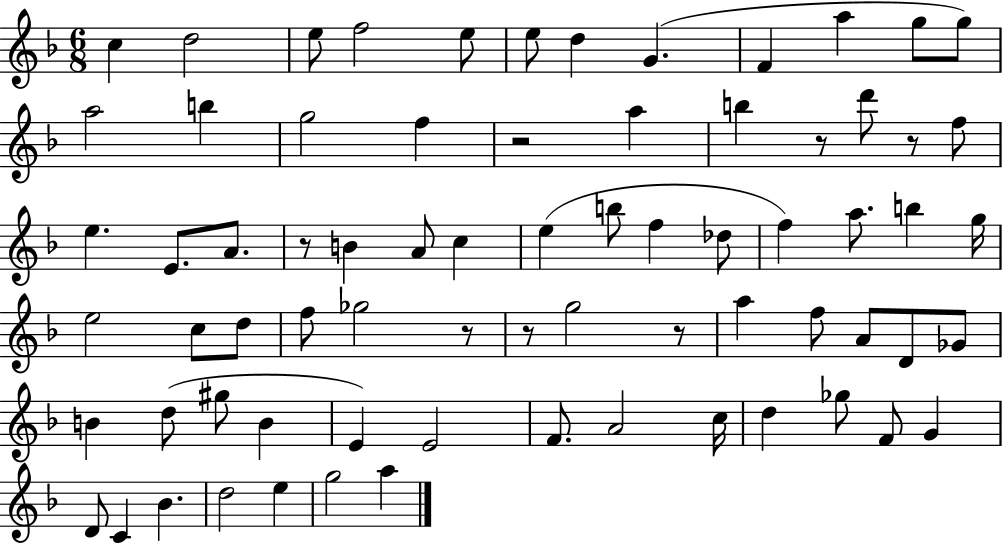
C5/q D5/h E5/e F5/h E5/e E5/e D5/q G4/q. F4/q A5/q G5/e G5/e A5/h B5/q G5/h F5/q R/h A5/q B5/q R/e D6/e R/e F5/e E5/q. E4/e. A4/e. R/e B4/q A4/e C5/q E5/q B5/e F5/q Db5/e F5/q A5/e. B5/q G5/s E5/h C5/e D5/e F5/e Gb5/h R/e R/e G5/h R/e A5/q F5/e A4/e D4/e Gb4/e B4/q D5/e G#5/e B4/q E4/q E4/h F4/e. A4/h C5/s D5/q Gb5/e F4/e G4/q D4/e C4/q Bb4/q. D5/h E5/q G5/h A5/q